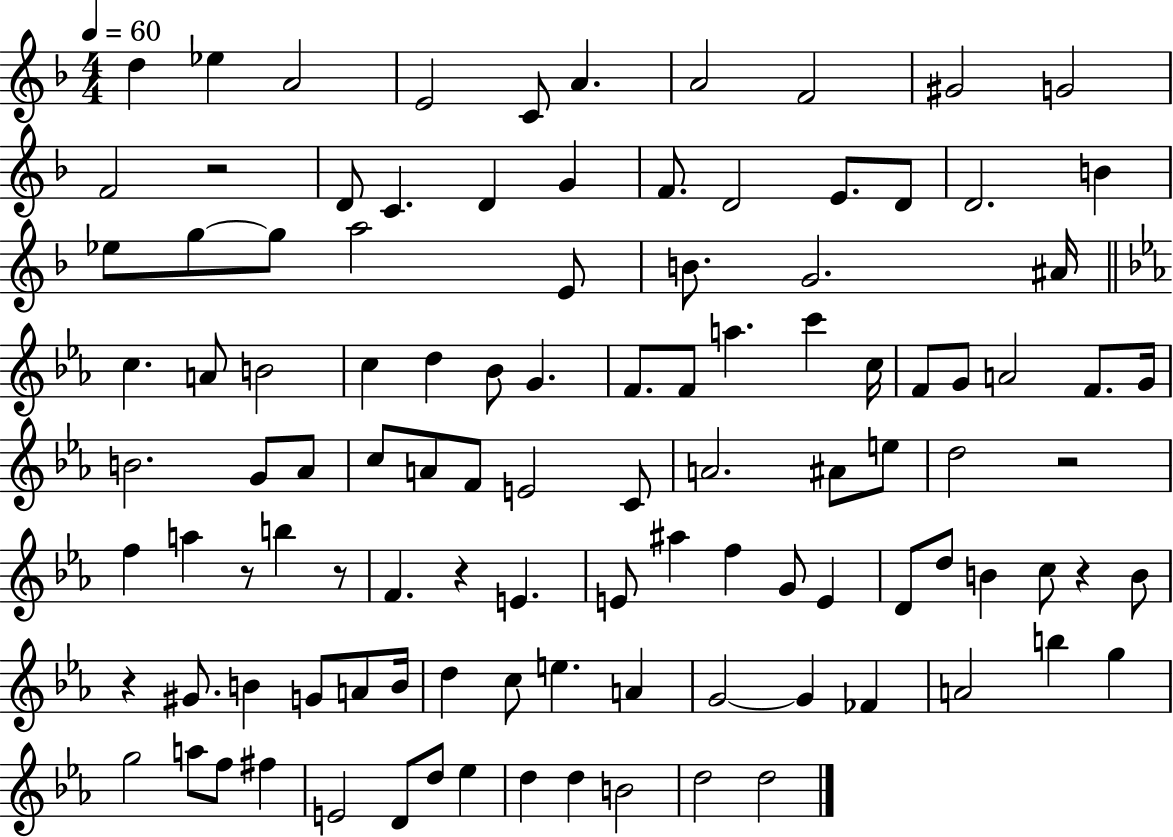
X:1
T:
M:4/4
L:1/8
Q:1/4=60
K:F
d2 _e2 A4 | E4 C A3 | A4 F4 | ^G4 =G4 |
F4 z4 | D C3 D2 G2 | F3/2 D4 E3/2 D | D6 =B2 |
_e g- g a4 =E | =B3/2 G6 ^A/2 ||
K:Cm
c3 =A =B4 | c2 d2 B G3 | F3/2 F =a3 c'2 c/2 | F G =A4 F3/2 G/2 |
=B6 G A | c =A F =E4 C | =A6 ^A =e | d4 z4 |
f2 =a2 z =b2 z | F3 z2 =E3 | =E ^a2 f2 G =E2 | D d =B2 c z2 =B |
z2 ^G3/2 =B2 =G =A =B/2 | d2 c =e3 =A2 | G4- G2 _F2 | =A4 =b2 g2 |
g4 =a f ^f2 | =E4 D d _e2 | d2 d2 =B4 | d4 d4 |]